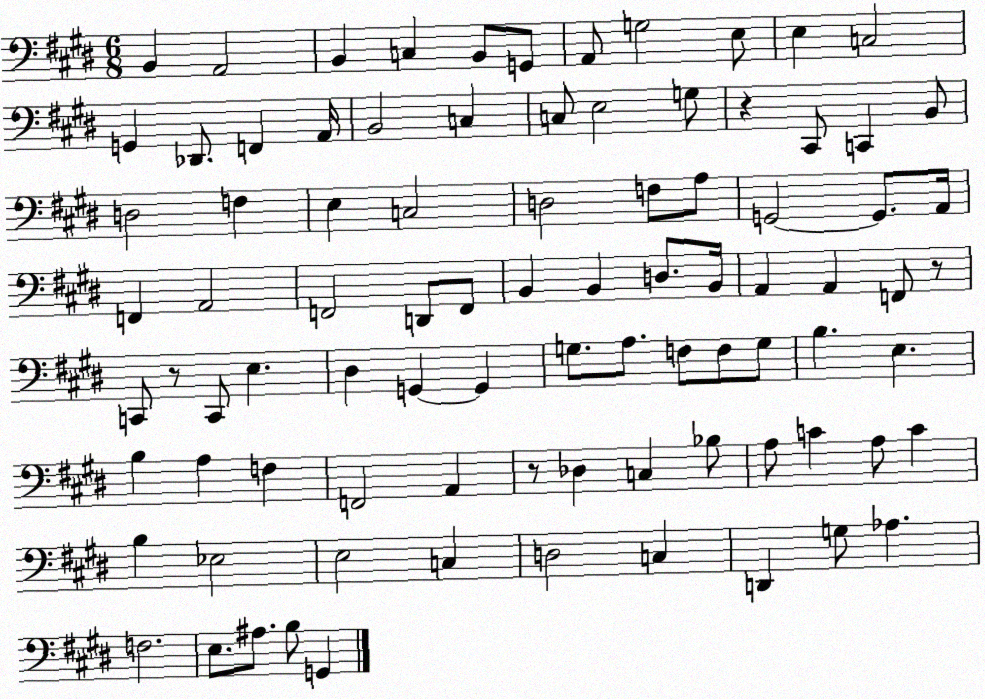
X:1
T:
M:6/8
L:1/8
K:E clef=bass
B,,2 A,,4 | B,,2 =C,2 B,, =G,, | A,, =G,4 E, | E,2 =C,4 |
=G,,2 _D,,3/2 =F,,2 A,,/2 | B,,4 =C,2 | =C, E,4 =G, | z2 C,, =C,,2 B,, |
=D,4 =F,2 | E,2 =C,4 | =D,4 =F, A, | =G,,4- =G,,3/2 A,,/2 |
=F,,2 A,,4 | =F,,4 =D,, =F,, | B,,2 B,,2 =D,3/2 B,,/2 | A,,2 A,,2 =F,, z |
=C,, z =C,, E,3 | D,2 =G,,2- =G,,2 | =G,3/2 A,3/2 =F, =F, =G, | B,3 E,3 |
B,2 A,2 =F,2 | =F,,4 A,,2 | z _D,2 =C,2 _B, | A, =C2 A, =C2 |
B,2 _E,4 | E,4 =C,2 | =D,4 =C,2 | =D,,2 =G, _A,3 |
=F,6 | E,3/2 ^A,3/2 B, =G,,2 |]